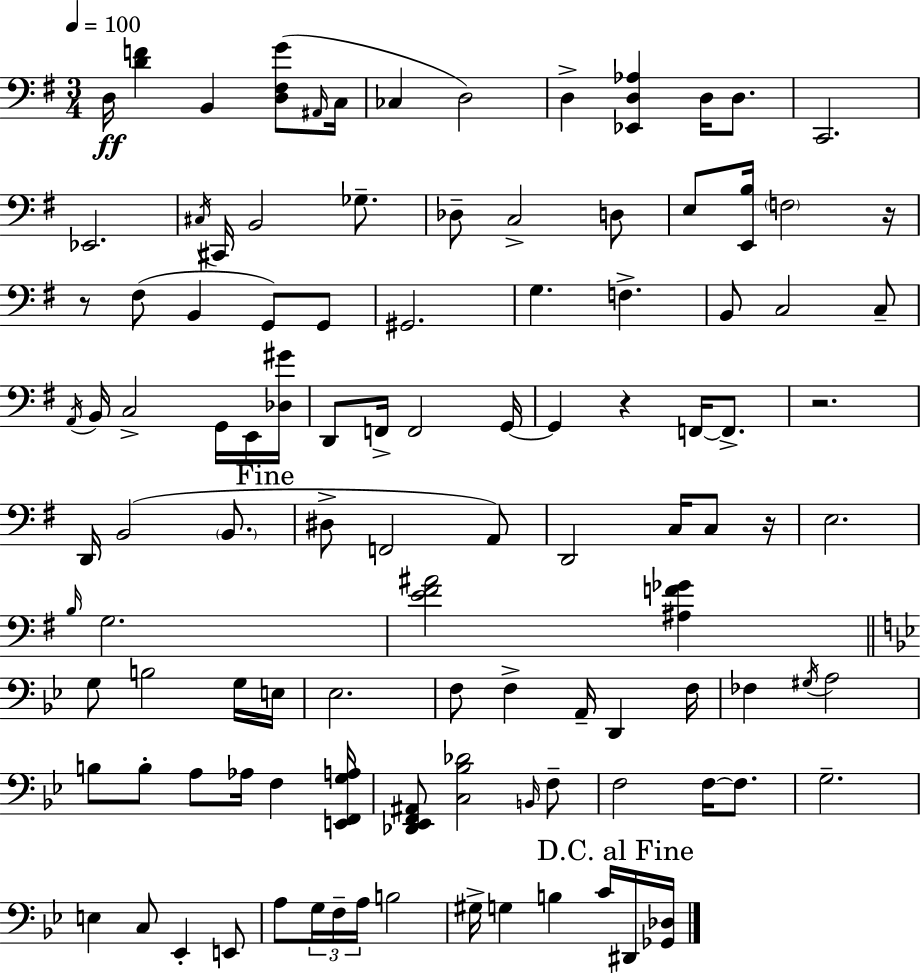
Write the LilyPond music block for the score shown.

{
  \clef bass
  \numericTimeSignature
  \time 3/4
  \key e \minor
  \tempo 4 = 100
  d16\ff <d' f'>4 b,4 <d fis g'>8( \grace { ais,16 } c16 | ces4 d2) | d4-> <ees, d aes>4 d16 d8. | c,2. | \break ees,2. | \acciaccatura { cis16 } cis,16 b,2 ges8.-- | des8-- c2-> d8 | e8 <e, b>16 \parenthesize f2 r16 | \break r8 fis8( b,4 g,8) g,8 | gis,2. | g4. f4.-> | b,8 c2 c8-- | \break \acciaccatura { a,16 } b,16 c2-> g,16 e,16 <des gis'>16 | d,8 f,16-> f,2 g,16~ | g,4 r4 f,16~ f,8.-> | r2. | \break d,16 b,2( \parenthesize b,8. | \once \override Score.RehearsalMark.break-visibility = #begin-of-line-invisible \once \override Score.RehearsalMark.self-alignment-X = #RIGHT \mark "Fine" dis8-> f,2 a,8) | d,2 c16 c8 r16 | e2. | \break \grace { b16 } g2. | <e' fis' ais'>2 <ais f' ges'>4 | \bar "||" \break \key g \minor g8 b2 g16 e16 | ees2. | f8 f4-> a,16-- d,4 f16 | fes4 \acciaccatura { gis16 } a2 | \break b8 b8-. a8 aes16 f4 <e, f, g a>16 | <des, ees, f, ais,>8 <c bes des'>2 \grace { b,16 } f8-- | f2 f16~ f8. | g2.-- | \break e4 c8 ees,4-. e,8 | a8 \tuplet 3/2 { g16 f16-- a16 } b2 | gis16-> g4 b4 c'16 dis,16 <ges, des>16 | \once \override Score.RehearsalMark.break-visibility = #begin-of-line-invisible \once \override Score.RehearsalMark.self-alignment-X = #RIGHT \mark "D.C. al Fine" \bar "|."
}